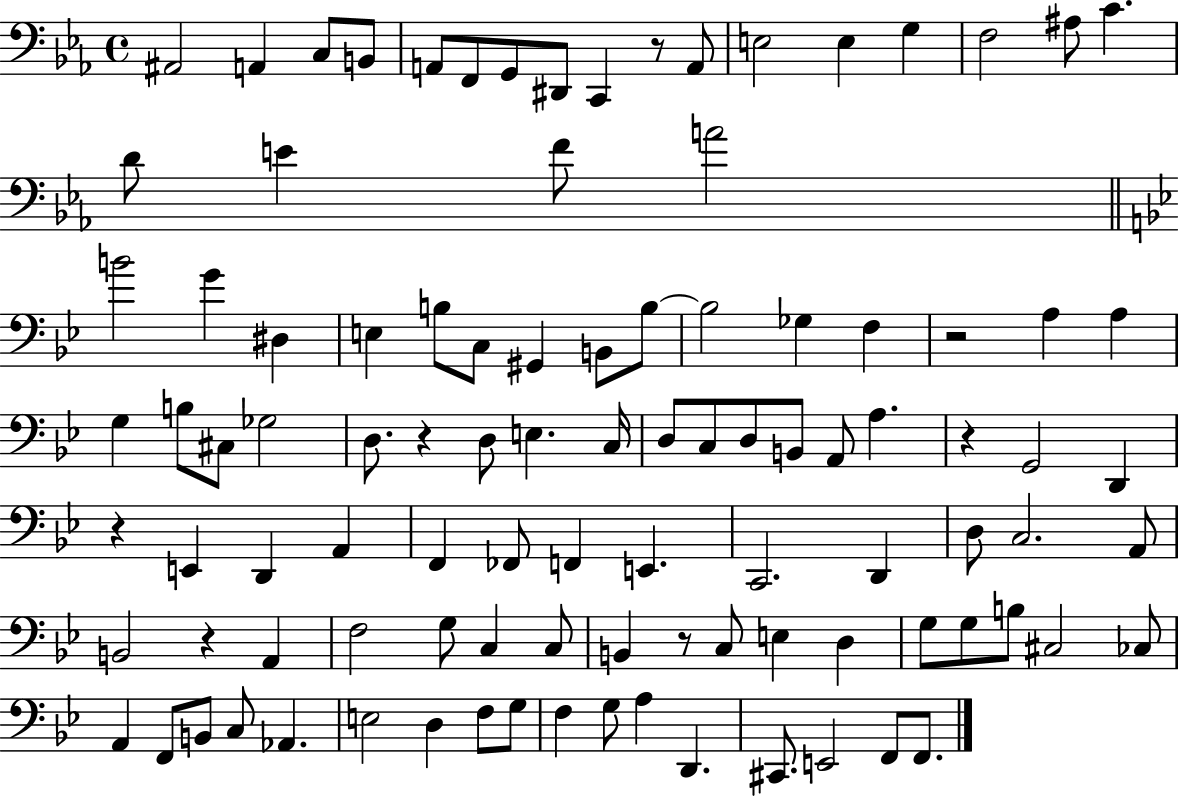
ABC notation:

X:1
T:
M:C
L:1/8
K:Eb clef=bass
^A,,4 =A,,2 C, =B,, | =A,, F,, G,, ^D,, C,,2 z =A,, | =E,4 =E,2 G,2 | F,4 ^A, C3 |
D =E2 F =A4 ||
K:Gm clef=bass
=B4 G2 ^D,2 | =E,2 =B, C, ^G,,2 =B,, =B,- | =B,4 _G,2 F,2 | z4 A,2 A,2 |
G,2 =B, ^C, _G,4 | D,3/2 z2 D, =E,3 C,/2 | D, C, D, =B,, A,, A,3 | z2 G,,4 D,,2 |
z2 =E,,2 D,,2 A,,2 | F,,2 _F,, =F,,2 =E,,3 | C,,6 D,,2 | D, C,6 A,, |
=B,,4 z2 A,,2 | F,4 G, C,2 C, | =B,,2 z C, =E,2 D,2 | G, G, =B, ^C,4 _C, |
A,,2 F,, =B,, C, _A,,3 | =E,4 D,2 F, G, | F,2 G, A,2 D,,3 | ^C,,3/2 =E,,4 F,, F,,3/2 |]